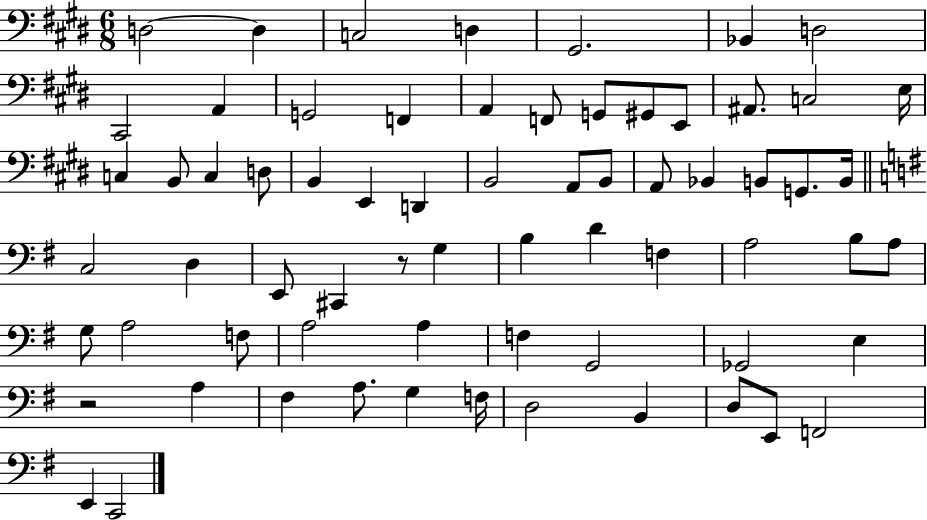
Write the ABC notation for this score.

X:1
T:
M:6/8
L:1/8
K:E clef=bass
=D,4- =D,2 | =C,4 =D,2 | G,,6 | _B,,2 =D,4 |
C,,4 A,,2 | =G,,4 =F,,2 | A,,2 =F,, =G,, ^G,, E,, | ^A,,3/2 =C,4 E,/2 |
=C,2 B,, =C,2 =D, | B,,2 E,,2 =D,,2 | B,,4 A,, B,, | A,, _B,,2 =B,, =G,,3/2 =B,,/2 ||
K:G clef=bass
C,4 D,2 | E,, ^C,,2 z G,2 | B,2 D2 =F,2 | A,4 B, A, |
G, A,4 =F, | A,4 A,2 | =F,2 G,,4 | _G,,4 E,2 |
z4 A,2 | F,2 A,3/2 G,2 =F,/2 | D,4 B,,2 | D, E,, =F,,4 |
E,,2 C,,4 |]